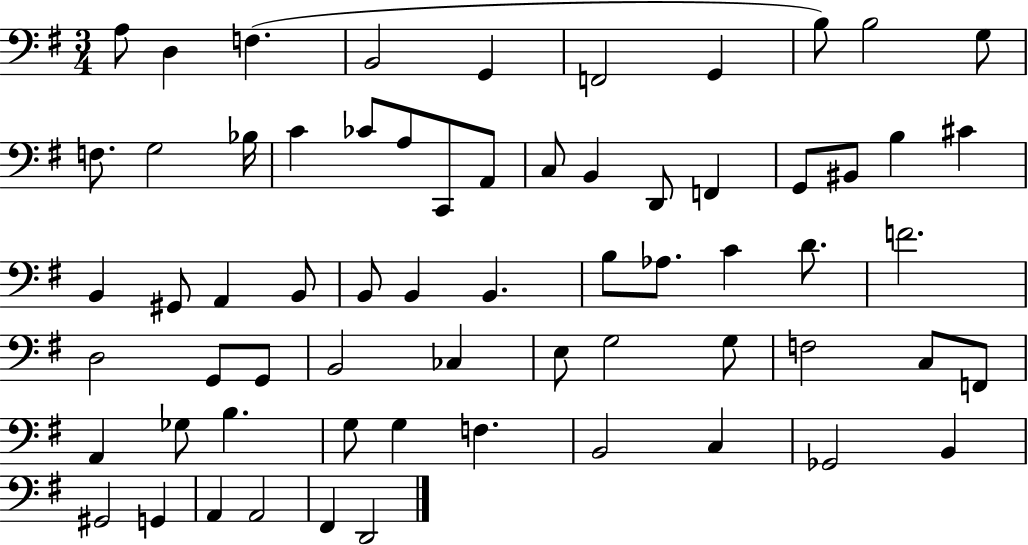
{
  \clef bass
  \numericTimeSignature
  \time 3/4
  \key g \major
  a8 d4 f4.( | b,2 g,4 | f,2 g,4 | b8) b2 g8 | \break f8. g2 bes16 | c'4 ces'8 a8 c,8 a,8 | c8 b,4 d,8 f,4 | g,8 bis,8 b4 cis'4 | \break b,4 gis,8 a,4 b,8 | b,8 b,4 b,4. | b8 aes8. c'4 d'8. | f'2. | \break d2 g,8 g,8 | b,2 ces4 | e8 g2 g8 | f2 c8 f,8 | \break a,4 ges8 b4. | g8 g4 f4. | b,2 c4 | ges,2 b,4 | \break gis,2 g,4 | a,4 a,2 | fis,4 d,2 | \bar "|."
}